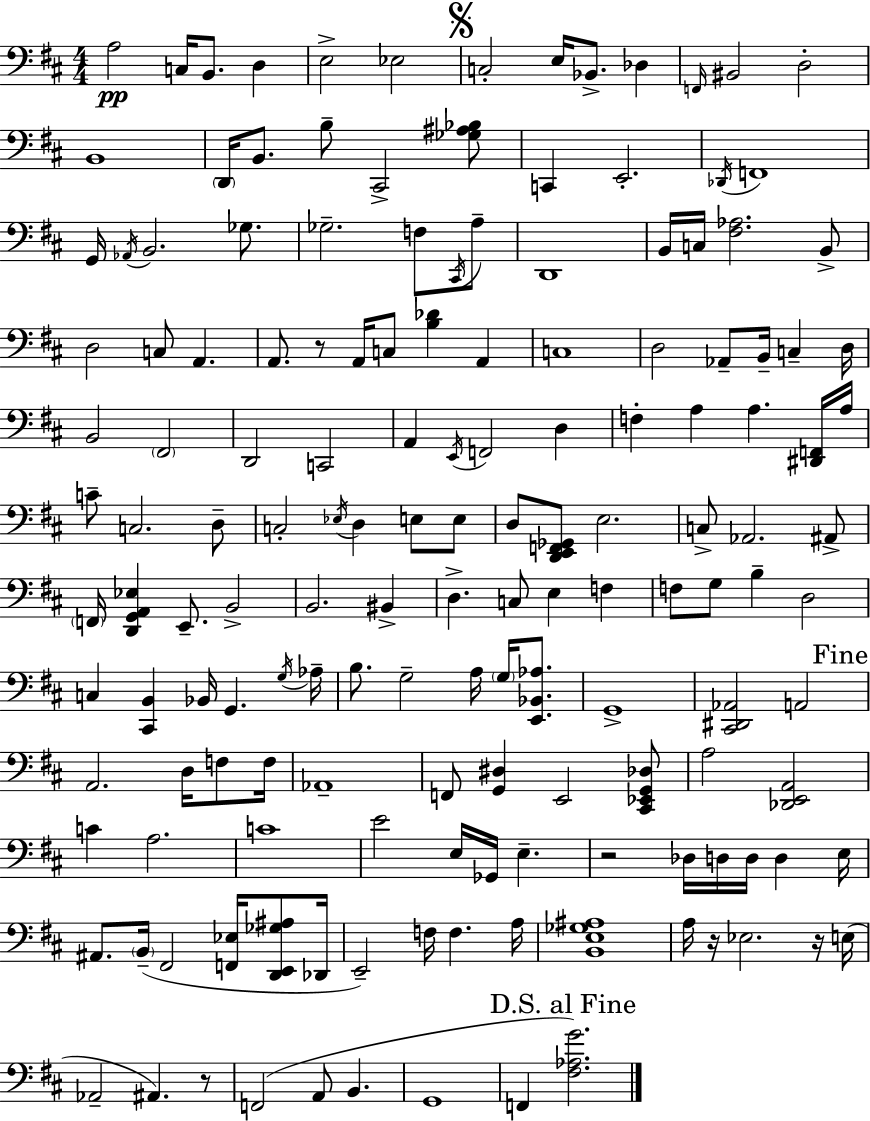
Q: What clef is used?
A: bass